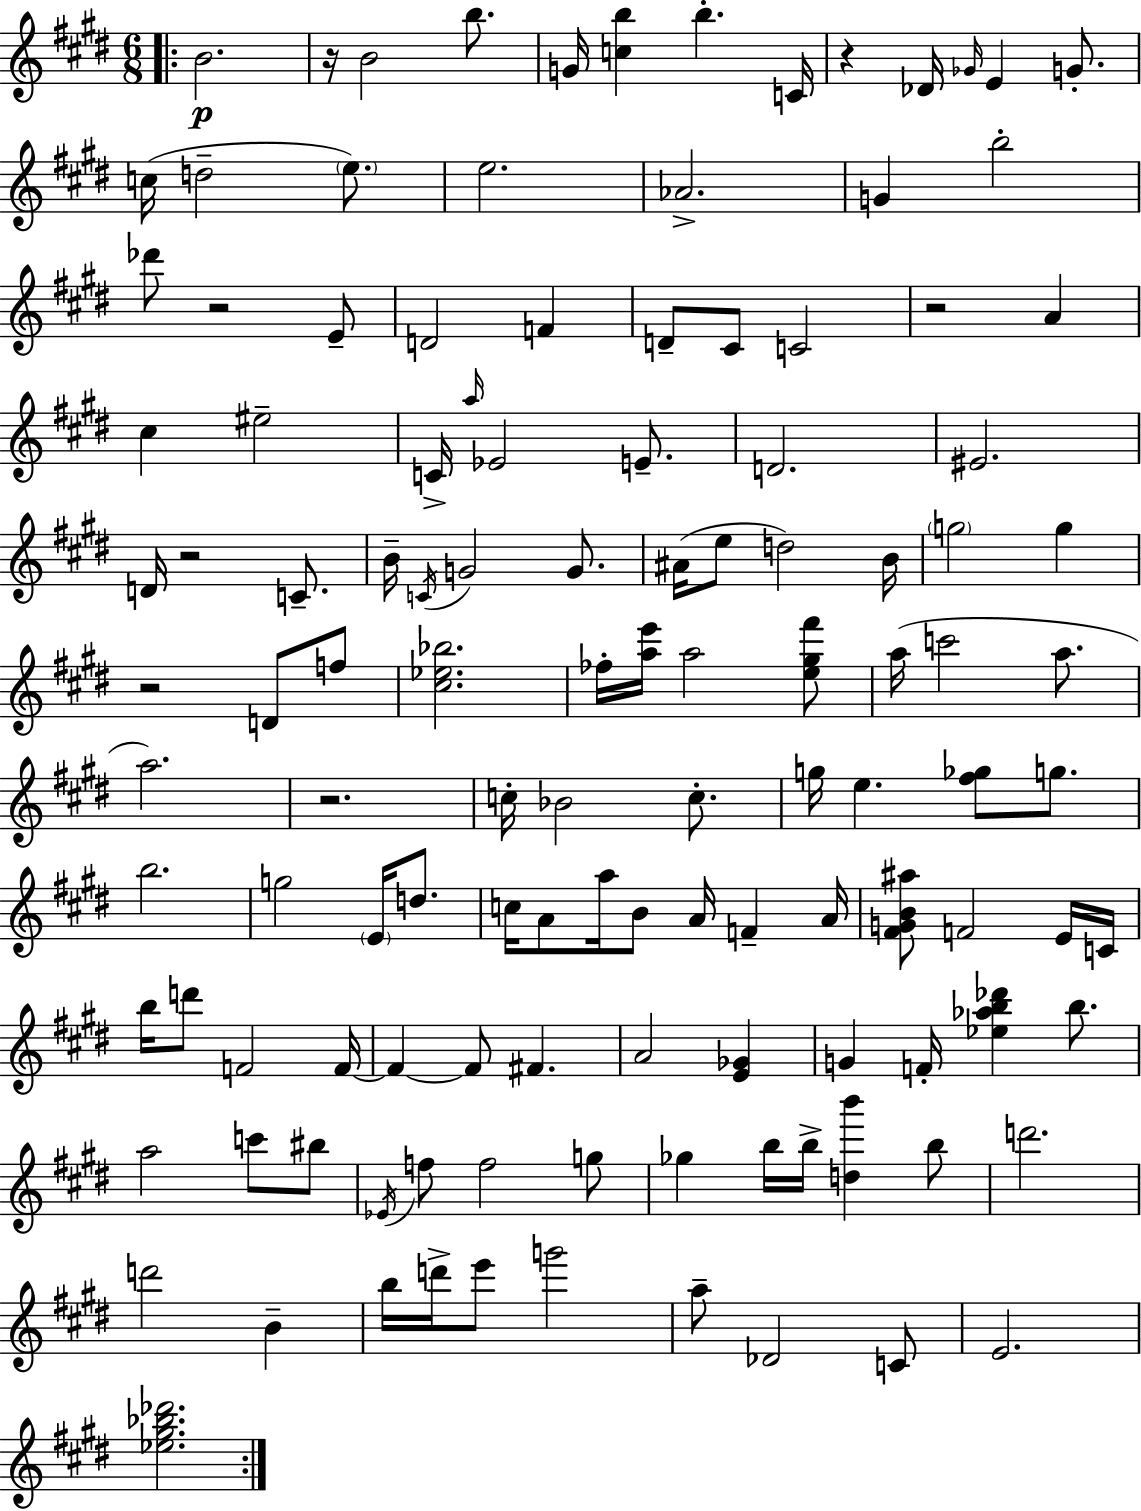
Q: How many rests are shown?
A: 7